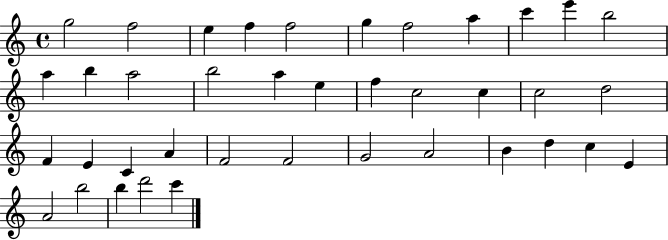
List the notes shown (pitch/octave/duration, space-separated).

G5/h F5/h E5/q F5/q F5/h G5/q F5/h A5/q C6/q E6/q B5/h A5/q B5/q A5/h B5/h A5/q E5/q F5/q C5/h C5/q C5/h D5/h F4/q E4/q C4/q A4/q F4/h F4/h G4/h A4/h B4/q D5/q C5/q E4/q A4/h B5/h B5/q D6/h C6/q